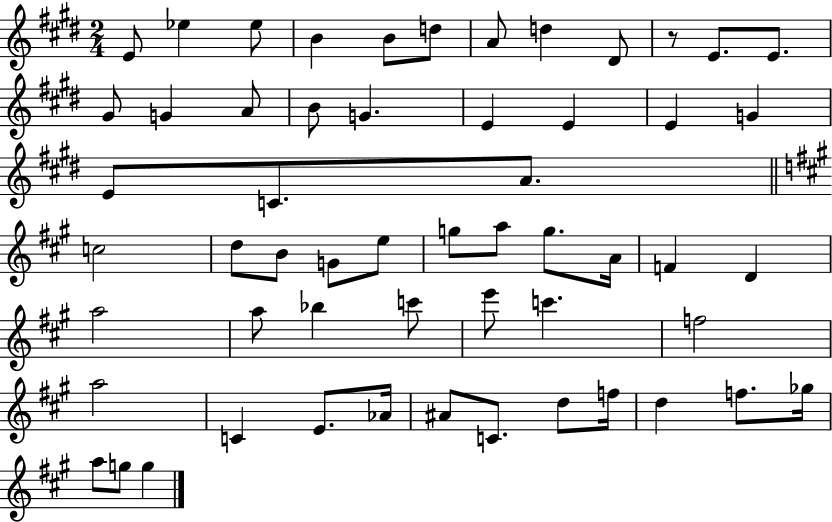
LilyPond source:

{
  \clef treble
  \numericTimeSignature
  \time 2/4
  \key e \major
  e'8 ees''4 ees''8 | b'4 b'8 d''8 | a'8 d''4 dis'8 | r8 e'8. e'8. | \break gis'8 g'4 a'8 | b'8 g'4. | e'4 e'4 | e'4 g'4 | \break e'8 c'8. a'8. | \bar "||" \break \key a \major c''2 | d''8 b'8 g'8 e''8 | g''8 a''8 g''8. a'16 | f'4 d'4 | \break a''2 | a''8 bes''4 c'''8 | e'''8 c'''4. | f''2 | \break a''2 | c'4 e'8. aes'16 | ais'8 c'8. d''8 f''16 | d''4 f''8. ges''16 | \break a''8 g''8 g''4 | \bar "|."
}